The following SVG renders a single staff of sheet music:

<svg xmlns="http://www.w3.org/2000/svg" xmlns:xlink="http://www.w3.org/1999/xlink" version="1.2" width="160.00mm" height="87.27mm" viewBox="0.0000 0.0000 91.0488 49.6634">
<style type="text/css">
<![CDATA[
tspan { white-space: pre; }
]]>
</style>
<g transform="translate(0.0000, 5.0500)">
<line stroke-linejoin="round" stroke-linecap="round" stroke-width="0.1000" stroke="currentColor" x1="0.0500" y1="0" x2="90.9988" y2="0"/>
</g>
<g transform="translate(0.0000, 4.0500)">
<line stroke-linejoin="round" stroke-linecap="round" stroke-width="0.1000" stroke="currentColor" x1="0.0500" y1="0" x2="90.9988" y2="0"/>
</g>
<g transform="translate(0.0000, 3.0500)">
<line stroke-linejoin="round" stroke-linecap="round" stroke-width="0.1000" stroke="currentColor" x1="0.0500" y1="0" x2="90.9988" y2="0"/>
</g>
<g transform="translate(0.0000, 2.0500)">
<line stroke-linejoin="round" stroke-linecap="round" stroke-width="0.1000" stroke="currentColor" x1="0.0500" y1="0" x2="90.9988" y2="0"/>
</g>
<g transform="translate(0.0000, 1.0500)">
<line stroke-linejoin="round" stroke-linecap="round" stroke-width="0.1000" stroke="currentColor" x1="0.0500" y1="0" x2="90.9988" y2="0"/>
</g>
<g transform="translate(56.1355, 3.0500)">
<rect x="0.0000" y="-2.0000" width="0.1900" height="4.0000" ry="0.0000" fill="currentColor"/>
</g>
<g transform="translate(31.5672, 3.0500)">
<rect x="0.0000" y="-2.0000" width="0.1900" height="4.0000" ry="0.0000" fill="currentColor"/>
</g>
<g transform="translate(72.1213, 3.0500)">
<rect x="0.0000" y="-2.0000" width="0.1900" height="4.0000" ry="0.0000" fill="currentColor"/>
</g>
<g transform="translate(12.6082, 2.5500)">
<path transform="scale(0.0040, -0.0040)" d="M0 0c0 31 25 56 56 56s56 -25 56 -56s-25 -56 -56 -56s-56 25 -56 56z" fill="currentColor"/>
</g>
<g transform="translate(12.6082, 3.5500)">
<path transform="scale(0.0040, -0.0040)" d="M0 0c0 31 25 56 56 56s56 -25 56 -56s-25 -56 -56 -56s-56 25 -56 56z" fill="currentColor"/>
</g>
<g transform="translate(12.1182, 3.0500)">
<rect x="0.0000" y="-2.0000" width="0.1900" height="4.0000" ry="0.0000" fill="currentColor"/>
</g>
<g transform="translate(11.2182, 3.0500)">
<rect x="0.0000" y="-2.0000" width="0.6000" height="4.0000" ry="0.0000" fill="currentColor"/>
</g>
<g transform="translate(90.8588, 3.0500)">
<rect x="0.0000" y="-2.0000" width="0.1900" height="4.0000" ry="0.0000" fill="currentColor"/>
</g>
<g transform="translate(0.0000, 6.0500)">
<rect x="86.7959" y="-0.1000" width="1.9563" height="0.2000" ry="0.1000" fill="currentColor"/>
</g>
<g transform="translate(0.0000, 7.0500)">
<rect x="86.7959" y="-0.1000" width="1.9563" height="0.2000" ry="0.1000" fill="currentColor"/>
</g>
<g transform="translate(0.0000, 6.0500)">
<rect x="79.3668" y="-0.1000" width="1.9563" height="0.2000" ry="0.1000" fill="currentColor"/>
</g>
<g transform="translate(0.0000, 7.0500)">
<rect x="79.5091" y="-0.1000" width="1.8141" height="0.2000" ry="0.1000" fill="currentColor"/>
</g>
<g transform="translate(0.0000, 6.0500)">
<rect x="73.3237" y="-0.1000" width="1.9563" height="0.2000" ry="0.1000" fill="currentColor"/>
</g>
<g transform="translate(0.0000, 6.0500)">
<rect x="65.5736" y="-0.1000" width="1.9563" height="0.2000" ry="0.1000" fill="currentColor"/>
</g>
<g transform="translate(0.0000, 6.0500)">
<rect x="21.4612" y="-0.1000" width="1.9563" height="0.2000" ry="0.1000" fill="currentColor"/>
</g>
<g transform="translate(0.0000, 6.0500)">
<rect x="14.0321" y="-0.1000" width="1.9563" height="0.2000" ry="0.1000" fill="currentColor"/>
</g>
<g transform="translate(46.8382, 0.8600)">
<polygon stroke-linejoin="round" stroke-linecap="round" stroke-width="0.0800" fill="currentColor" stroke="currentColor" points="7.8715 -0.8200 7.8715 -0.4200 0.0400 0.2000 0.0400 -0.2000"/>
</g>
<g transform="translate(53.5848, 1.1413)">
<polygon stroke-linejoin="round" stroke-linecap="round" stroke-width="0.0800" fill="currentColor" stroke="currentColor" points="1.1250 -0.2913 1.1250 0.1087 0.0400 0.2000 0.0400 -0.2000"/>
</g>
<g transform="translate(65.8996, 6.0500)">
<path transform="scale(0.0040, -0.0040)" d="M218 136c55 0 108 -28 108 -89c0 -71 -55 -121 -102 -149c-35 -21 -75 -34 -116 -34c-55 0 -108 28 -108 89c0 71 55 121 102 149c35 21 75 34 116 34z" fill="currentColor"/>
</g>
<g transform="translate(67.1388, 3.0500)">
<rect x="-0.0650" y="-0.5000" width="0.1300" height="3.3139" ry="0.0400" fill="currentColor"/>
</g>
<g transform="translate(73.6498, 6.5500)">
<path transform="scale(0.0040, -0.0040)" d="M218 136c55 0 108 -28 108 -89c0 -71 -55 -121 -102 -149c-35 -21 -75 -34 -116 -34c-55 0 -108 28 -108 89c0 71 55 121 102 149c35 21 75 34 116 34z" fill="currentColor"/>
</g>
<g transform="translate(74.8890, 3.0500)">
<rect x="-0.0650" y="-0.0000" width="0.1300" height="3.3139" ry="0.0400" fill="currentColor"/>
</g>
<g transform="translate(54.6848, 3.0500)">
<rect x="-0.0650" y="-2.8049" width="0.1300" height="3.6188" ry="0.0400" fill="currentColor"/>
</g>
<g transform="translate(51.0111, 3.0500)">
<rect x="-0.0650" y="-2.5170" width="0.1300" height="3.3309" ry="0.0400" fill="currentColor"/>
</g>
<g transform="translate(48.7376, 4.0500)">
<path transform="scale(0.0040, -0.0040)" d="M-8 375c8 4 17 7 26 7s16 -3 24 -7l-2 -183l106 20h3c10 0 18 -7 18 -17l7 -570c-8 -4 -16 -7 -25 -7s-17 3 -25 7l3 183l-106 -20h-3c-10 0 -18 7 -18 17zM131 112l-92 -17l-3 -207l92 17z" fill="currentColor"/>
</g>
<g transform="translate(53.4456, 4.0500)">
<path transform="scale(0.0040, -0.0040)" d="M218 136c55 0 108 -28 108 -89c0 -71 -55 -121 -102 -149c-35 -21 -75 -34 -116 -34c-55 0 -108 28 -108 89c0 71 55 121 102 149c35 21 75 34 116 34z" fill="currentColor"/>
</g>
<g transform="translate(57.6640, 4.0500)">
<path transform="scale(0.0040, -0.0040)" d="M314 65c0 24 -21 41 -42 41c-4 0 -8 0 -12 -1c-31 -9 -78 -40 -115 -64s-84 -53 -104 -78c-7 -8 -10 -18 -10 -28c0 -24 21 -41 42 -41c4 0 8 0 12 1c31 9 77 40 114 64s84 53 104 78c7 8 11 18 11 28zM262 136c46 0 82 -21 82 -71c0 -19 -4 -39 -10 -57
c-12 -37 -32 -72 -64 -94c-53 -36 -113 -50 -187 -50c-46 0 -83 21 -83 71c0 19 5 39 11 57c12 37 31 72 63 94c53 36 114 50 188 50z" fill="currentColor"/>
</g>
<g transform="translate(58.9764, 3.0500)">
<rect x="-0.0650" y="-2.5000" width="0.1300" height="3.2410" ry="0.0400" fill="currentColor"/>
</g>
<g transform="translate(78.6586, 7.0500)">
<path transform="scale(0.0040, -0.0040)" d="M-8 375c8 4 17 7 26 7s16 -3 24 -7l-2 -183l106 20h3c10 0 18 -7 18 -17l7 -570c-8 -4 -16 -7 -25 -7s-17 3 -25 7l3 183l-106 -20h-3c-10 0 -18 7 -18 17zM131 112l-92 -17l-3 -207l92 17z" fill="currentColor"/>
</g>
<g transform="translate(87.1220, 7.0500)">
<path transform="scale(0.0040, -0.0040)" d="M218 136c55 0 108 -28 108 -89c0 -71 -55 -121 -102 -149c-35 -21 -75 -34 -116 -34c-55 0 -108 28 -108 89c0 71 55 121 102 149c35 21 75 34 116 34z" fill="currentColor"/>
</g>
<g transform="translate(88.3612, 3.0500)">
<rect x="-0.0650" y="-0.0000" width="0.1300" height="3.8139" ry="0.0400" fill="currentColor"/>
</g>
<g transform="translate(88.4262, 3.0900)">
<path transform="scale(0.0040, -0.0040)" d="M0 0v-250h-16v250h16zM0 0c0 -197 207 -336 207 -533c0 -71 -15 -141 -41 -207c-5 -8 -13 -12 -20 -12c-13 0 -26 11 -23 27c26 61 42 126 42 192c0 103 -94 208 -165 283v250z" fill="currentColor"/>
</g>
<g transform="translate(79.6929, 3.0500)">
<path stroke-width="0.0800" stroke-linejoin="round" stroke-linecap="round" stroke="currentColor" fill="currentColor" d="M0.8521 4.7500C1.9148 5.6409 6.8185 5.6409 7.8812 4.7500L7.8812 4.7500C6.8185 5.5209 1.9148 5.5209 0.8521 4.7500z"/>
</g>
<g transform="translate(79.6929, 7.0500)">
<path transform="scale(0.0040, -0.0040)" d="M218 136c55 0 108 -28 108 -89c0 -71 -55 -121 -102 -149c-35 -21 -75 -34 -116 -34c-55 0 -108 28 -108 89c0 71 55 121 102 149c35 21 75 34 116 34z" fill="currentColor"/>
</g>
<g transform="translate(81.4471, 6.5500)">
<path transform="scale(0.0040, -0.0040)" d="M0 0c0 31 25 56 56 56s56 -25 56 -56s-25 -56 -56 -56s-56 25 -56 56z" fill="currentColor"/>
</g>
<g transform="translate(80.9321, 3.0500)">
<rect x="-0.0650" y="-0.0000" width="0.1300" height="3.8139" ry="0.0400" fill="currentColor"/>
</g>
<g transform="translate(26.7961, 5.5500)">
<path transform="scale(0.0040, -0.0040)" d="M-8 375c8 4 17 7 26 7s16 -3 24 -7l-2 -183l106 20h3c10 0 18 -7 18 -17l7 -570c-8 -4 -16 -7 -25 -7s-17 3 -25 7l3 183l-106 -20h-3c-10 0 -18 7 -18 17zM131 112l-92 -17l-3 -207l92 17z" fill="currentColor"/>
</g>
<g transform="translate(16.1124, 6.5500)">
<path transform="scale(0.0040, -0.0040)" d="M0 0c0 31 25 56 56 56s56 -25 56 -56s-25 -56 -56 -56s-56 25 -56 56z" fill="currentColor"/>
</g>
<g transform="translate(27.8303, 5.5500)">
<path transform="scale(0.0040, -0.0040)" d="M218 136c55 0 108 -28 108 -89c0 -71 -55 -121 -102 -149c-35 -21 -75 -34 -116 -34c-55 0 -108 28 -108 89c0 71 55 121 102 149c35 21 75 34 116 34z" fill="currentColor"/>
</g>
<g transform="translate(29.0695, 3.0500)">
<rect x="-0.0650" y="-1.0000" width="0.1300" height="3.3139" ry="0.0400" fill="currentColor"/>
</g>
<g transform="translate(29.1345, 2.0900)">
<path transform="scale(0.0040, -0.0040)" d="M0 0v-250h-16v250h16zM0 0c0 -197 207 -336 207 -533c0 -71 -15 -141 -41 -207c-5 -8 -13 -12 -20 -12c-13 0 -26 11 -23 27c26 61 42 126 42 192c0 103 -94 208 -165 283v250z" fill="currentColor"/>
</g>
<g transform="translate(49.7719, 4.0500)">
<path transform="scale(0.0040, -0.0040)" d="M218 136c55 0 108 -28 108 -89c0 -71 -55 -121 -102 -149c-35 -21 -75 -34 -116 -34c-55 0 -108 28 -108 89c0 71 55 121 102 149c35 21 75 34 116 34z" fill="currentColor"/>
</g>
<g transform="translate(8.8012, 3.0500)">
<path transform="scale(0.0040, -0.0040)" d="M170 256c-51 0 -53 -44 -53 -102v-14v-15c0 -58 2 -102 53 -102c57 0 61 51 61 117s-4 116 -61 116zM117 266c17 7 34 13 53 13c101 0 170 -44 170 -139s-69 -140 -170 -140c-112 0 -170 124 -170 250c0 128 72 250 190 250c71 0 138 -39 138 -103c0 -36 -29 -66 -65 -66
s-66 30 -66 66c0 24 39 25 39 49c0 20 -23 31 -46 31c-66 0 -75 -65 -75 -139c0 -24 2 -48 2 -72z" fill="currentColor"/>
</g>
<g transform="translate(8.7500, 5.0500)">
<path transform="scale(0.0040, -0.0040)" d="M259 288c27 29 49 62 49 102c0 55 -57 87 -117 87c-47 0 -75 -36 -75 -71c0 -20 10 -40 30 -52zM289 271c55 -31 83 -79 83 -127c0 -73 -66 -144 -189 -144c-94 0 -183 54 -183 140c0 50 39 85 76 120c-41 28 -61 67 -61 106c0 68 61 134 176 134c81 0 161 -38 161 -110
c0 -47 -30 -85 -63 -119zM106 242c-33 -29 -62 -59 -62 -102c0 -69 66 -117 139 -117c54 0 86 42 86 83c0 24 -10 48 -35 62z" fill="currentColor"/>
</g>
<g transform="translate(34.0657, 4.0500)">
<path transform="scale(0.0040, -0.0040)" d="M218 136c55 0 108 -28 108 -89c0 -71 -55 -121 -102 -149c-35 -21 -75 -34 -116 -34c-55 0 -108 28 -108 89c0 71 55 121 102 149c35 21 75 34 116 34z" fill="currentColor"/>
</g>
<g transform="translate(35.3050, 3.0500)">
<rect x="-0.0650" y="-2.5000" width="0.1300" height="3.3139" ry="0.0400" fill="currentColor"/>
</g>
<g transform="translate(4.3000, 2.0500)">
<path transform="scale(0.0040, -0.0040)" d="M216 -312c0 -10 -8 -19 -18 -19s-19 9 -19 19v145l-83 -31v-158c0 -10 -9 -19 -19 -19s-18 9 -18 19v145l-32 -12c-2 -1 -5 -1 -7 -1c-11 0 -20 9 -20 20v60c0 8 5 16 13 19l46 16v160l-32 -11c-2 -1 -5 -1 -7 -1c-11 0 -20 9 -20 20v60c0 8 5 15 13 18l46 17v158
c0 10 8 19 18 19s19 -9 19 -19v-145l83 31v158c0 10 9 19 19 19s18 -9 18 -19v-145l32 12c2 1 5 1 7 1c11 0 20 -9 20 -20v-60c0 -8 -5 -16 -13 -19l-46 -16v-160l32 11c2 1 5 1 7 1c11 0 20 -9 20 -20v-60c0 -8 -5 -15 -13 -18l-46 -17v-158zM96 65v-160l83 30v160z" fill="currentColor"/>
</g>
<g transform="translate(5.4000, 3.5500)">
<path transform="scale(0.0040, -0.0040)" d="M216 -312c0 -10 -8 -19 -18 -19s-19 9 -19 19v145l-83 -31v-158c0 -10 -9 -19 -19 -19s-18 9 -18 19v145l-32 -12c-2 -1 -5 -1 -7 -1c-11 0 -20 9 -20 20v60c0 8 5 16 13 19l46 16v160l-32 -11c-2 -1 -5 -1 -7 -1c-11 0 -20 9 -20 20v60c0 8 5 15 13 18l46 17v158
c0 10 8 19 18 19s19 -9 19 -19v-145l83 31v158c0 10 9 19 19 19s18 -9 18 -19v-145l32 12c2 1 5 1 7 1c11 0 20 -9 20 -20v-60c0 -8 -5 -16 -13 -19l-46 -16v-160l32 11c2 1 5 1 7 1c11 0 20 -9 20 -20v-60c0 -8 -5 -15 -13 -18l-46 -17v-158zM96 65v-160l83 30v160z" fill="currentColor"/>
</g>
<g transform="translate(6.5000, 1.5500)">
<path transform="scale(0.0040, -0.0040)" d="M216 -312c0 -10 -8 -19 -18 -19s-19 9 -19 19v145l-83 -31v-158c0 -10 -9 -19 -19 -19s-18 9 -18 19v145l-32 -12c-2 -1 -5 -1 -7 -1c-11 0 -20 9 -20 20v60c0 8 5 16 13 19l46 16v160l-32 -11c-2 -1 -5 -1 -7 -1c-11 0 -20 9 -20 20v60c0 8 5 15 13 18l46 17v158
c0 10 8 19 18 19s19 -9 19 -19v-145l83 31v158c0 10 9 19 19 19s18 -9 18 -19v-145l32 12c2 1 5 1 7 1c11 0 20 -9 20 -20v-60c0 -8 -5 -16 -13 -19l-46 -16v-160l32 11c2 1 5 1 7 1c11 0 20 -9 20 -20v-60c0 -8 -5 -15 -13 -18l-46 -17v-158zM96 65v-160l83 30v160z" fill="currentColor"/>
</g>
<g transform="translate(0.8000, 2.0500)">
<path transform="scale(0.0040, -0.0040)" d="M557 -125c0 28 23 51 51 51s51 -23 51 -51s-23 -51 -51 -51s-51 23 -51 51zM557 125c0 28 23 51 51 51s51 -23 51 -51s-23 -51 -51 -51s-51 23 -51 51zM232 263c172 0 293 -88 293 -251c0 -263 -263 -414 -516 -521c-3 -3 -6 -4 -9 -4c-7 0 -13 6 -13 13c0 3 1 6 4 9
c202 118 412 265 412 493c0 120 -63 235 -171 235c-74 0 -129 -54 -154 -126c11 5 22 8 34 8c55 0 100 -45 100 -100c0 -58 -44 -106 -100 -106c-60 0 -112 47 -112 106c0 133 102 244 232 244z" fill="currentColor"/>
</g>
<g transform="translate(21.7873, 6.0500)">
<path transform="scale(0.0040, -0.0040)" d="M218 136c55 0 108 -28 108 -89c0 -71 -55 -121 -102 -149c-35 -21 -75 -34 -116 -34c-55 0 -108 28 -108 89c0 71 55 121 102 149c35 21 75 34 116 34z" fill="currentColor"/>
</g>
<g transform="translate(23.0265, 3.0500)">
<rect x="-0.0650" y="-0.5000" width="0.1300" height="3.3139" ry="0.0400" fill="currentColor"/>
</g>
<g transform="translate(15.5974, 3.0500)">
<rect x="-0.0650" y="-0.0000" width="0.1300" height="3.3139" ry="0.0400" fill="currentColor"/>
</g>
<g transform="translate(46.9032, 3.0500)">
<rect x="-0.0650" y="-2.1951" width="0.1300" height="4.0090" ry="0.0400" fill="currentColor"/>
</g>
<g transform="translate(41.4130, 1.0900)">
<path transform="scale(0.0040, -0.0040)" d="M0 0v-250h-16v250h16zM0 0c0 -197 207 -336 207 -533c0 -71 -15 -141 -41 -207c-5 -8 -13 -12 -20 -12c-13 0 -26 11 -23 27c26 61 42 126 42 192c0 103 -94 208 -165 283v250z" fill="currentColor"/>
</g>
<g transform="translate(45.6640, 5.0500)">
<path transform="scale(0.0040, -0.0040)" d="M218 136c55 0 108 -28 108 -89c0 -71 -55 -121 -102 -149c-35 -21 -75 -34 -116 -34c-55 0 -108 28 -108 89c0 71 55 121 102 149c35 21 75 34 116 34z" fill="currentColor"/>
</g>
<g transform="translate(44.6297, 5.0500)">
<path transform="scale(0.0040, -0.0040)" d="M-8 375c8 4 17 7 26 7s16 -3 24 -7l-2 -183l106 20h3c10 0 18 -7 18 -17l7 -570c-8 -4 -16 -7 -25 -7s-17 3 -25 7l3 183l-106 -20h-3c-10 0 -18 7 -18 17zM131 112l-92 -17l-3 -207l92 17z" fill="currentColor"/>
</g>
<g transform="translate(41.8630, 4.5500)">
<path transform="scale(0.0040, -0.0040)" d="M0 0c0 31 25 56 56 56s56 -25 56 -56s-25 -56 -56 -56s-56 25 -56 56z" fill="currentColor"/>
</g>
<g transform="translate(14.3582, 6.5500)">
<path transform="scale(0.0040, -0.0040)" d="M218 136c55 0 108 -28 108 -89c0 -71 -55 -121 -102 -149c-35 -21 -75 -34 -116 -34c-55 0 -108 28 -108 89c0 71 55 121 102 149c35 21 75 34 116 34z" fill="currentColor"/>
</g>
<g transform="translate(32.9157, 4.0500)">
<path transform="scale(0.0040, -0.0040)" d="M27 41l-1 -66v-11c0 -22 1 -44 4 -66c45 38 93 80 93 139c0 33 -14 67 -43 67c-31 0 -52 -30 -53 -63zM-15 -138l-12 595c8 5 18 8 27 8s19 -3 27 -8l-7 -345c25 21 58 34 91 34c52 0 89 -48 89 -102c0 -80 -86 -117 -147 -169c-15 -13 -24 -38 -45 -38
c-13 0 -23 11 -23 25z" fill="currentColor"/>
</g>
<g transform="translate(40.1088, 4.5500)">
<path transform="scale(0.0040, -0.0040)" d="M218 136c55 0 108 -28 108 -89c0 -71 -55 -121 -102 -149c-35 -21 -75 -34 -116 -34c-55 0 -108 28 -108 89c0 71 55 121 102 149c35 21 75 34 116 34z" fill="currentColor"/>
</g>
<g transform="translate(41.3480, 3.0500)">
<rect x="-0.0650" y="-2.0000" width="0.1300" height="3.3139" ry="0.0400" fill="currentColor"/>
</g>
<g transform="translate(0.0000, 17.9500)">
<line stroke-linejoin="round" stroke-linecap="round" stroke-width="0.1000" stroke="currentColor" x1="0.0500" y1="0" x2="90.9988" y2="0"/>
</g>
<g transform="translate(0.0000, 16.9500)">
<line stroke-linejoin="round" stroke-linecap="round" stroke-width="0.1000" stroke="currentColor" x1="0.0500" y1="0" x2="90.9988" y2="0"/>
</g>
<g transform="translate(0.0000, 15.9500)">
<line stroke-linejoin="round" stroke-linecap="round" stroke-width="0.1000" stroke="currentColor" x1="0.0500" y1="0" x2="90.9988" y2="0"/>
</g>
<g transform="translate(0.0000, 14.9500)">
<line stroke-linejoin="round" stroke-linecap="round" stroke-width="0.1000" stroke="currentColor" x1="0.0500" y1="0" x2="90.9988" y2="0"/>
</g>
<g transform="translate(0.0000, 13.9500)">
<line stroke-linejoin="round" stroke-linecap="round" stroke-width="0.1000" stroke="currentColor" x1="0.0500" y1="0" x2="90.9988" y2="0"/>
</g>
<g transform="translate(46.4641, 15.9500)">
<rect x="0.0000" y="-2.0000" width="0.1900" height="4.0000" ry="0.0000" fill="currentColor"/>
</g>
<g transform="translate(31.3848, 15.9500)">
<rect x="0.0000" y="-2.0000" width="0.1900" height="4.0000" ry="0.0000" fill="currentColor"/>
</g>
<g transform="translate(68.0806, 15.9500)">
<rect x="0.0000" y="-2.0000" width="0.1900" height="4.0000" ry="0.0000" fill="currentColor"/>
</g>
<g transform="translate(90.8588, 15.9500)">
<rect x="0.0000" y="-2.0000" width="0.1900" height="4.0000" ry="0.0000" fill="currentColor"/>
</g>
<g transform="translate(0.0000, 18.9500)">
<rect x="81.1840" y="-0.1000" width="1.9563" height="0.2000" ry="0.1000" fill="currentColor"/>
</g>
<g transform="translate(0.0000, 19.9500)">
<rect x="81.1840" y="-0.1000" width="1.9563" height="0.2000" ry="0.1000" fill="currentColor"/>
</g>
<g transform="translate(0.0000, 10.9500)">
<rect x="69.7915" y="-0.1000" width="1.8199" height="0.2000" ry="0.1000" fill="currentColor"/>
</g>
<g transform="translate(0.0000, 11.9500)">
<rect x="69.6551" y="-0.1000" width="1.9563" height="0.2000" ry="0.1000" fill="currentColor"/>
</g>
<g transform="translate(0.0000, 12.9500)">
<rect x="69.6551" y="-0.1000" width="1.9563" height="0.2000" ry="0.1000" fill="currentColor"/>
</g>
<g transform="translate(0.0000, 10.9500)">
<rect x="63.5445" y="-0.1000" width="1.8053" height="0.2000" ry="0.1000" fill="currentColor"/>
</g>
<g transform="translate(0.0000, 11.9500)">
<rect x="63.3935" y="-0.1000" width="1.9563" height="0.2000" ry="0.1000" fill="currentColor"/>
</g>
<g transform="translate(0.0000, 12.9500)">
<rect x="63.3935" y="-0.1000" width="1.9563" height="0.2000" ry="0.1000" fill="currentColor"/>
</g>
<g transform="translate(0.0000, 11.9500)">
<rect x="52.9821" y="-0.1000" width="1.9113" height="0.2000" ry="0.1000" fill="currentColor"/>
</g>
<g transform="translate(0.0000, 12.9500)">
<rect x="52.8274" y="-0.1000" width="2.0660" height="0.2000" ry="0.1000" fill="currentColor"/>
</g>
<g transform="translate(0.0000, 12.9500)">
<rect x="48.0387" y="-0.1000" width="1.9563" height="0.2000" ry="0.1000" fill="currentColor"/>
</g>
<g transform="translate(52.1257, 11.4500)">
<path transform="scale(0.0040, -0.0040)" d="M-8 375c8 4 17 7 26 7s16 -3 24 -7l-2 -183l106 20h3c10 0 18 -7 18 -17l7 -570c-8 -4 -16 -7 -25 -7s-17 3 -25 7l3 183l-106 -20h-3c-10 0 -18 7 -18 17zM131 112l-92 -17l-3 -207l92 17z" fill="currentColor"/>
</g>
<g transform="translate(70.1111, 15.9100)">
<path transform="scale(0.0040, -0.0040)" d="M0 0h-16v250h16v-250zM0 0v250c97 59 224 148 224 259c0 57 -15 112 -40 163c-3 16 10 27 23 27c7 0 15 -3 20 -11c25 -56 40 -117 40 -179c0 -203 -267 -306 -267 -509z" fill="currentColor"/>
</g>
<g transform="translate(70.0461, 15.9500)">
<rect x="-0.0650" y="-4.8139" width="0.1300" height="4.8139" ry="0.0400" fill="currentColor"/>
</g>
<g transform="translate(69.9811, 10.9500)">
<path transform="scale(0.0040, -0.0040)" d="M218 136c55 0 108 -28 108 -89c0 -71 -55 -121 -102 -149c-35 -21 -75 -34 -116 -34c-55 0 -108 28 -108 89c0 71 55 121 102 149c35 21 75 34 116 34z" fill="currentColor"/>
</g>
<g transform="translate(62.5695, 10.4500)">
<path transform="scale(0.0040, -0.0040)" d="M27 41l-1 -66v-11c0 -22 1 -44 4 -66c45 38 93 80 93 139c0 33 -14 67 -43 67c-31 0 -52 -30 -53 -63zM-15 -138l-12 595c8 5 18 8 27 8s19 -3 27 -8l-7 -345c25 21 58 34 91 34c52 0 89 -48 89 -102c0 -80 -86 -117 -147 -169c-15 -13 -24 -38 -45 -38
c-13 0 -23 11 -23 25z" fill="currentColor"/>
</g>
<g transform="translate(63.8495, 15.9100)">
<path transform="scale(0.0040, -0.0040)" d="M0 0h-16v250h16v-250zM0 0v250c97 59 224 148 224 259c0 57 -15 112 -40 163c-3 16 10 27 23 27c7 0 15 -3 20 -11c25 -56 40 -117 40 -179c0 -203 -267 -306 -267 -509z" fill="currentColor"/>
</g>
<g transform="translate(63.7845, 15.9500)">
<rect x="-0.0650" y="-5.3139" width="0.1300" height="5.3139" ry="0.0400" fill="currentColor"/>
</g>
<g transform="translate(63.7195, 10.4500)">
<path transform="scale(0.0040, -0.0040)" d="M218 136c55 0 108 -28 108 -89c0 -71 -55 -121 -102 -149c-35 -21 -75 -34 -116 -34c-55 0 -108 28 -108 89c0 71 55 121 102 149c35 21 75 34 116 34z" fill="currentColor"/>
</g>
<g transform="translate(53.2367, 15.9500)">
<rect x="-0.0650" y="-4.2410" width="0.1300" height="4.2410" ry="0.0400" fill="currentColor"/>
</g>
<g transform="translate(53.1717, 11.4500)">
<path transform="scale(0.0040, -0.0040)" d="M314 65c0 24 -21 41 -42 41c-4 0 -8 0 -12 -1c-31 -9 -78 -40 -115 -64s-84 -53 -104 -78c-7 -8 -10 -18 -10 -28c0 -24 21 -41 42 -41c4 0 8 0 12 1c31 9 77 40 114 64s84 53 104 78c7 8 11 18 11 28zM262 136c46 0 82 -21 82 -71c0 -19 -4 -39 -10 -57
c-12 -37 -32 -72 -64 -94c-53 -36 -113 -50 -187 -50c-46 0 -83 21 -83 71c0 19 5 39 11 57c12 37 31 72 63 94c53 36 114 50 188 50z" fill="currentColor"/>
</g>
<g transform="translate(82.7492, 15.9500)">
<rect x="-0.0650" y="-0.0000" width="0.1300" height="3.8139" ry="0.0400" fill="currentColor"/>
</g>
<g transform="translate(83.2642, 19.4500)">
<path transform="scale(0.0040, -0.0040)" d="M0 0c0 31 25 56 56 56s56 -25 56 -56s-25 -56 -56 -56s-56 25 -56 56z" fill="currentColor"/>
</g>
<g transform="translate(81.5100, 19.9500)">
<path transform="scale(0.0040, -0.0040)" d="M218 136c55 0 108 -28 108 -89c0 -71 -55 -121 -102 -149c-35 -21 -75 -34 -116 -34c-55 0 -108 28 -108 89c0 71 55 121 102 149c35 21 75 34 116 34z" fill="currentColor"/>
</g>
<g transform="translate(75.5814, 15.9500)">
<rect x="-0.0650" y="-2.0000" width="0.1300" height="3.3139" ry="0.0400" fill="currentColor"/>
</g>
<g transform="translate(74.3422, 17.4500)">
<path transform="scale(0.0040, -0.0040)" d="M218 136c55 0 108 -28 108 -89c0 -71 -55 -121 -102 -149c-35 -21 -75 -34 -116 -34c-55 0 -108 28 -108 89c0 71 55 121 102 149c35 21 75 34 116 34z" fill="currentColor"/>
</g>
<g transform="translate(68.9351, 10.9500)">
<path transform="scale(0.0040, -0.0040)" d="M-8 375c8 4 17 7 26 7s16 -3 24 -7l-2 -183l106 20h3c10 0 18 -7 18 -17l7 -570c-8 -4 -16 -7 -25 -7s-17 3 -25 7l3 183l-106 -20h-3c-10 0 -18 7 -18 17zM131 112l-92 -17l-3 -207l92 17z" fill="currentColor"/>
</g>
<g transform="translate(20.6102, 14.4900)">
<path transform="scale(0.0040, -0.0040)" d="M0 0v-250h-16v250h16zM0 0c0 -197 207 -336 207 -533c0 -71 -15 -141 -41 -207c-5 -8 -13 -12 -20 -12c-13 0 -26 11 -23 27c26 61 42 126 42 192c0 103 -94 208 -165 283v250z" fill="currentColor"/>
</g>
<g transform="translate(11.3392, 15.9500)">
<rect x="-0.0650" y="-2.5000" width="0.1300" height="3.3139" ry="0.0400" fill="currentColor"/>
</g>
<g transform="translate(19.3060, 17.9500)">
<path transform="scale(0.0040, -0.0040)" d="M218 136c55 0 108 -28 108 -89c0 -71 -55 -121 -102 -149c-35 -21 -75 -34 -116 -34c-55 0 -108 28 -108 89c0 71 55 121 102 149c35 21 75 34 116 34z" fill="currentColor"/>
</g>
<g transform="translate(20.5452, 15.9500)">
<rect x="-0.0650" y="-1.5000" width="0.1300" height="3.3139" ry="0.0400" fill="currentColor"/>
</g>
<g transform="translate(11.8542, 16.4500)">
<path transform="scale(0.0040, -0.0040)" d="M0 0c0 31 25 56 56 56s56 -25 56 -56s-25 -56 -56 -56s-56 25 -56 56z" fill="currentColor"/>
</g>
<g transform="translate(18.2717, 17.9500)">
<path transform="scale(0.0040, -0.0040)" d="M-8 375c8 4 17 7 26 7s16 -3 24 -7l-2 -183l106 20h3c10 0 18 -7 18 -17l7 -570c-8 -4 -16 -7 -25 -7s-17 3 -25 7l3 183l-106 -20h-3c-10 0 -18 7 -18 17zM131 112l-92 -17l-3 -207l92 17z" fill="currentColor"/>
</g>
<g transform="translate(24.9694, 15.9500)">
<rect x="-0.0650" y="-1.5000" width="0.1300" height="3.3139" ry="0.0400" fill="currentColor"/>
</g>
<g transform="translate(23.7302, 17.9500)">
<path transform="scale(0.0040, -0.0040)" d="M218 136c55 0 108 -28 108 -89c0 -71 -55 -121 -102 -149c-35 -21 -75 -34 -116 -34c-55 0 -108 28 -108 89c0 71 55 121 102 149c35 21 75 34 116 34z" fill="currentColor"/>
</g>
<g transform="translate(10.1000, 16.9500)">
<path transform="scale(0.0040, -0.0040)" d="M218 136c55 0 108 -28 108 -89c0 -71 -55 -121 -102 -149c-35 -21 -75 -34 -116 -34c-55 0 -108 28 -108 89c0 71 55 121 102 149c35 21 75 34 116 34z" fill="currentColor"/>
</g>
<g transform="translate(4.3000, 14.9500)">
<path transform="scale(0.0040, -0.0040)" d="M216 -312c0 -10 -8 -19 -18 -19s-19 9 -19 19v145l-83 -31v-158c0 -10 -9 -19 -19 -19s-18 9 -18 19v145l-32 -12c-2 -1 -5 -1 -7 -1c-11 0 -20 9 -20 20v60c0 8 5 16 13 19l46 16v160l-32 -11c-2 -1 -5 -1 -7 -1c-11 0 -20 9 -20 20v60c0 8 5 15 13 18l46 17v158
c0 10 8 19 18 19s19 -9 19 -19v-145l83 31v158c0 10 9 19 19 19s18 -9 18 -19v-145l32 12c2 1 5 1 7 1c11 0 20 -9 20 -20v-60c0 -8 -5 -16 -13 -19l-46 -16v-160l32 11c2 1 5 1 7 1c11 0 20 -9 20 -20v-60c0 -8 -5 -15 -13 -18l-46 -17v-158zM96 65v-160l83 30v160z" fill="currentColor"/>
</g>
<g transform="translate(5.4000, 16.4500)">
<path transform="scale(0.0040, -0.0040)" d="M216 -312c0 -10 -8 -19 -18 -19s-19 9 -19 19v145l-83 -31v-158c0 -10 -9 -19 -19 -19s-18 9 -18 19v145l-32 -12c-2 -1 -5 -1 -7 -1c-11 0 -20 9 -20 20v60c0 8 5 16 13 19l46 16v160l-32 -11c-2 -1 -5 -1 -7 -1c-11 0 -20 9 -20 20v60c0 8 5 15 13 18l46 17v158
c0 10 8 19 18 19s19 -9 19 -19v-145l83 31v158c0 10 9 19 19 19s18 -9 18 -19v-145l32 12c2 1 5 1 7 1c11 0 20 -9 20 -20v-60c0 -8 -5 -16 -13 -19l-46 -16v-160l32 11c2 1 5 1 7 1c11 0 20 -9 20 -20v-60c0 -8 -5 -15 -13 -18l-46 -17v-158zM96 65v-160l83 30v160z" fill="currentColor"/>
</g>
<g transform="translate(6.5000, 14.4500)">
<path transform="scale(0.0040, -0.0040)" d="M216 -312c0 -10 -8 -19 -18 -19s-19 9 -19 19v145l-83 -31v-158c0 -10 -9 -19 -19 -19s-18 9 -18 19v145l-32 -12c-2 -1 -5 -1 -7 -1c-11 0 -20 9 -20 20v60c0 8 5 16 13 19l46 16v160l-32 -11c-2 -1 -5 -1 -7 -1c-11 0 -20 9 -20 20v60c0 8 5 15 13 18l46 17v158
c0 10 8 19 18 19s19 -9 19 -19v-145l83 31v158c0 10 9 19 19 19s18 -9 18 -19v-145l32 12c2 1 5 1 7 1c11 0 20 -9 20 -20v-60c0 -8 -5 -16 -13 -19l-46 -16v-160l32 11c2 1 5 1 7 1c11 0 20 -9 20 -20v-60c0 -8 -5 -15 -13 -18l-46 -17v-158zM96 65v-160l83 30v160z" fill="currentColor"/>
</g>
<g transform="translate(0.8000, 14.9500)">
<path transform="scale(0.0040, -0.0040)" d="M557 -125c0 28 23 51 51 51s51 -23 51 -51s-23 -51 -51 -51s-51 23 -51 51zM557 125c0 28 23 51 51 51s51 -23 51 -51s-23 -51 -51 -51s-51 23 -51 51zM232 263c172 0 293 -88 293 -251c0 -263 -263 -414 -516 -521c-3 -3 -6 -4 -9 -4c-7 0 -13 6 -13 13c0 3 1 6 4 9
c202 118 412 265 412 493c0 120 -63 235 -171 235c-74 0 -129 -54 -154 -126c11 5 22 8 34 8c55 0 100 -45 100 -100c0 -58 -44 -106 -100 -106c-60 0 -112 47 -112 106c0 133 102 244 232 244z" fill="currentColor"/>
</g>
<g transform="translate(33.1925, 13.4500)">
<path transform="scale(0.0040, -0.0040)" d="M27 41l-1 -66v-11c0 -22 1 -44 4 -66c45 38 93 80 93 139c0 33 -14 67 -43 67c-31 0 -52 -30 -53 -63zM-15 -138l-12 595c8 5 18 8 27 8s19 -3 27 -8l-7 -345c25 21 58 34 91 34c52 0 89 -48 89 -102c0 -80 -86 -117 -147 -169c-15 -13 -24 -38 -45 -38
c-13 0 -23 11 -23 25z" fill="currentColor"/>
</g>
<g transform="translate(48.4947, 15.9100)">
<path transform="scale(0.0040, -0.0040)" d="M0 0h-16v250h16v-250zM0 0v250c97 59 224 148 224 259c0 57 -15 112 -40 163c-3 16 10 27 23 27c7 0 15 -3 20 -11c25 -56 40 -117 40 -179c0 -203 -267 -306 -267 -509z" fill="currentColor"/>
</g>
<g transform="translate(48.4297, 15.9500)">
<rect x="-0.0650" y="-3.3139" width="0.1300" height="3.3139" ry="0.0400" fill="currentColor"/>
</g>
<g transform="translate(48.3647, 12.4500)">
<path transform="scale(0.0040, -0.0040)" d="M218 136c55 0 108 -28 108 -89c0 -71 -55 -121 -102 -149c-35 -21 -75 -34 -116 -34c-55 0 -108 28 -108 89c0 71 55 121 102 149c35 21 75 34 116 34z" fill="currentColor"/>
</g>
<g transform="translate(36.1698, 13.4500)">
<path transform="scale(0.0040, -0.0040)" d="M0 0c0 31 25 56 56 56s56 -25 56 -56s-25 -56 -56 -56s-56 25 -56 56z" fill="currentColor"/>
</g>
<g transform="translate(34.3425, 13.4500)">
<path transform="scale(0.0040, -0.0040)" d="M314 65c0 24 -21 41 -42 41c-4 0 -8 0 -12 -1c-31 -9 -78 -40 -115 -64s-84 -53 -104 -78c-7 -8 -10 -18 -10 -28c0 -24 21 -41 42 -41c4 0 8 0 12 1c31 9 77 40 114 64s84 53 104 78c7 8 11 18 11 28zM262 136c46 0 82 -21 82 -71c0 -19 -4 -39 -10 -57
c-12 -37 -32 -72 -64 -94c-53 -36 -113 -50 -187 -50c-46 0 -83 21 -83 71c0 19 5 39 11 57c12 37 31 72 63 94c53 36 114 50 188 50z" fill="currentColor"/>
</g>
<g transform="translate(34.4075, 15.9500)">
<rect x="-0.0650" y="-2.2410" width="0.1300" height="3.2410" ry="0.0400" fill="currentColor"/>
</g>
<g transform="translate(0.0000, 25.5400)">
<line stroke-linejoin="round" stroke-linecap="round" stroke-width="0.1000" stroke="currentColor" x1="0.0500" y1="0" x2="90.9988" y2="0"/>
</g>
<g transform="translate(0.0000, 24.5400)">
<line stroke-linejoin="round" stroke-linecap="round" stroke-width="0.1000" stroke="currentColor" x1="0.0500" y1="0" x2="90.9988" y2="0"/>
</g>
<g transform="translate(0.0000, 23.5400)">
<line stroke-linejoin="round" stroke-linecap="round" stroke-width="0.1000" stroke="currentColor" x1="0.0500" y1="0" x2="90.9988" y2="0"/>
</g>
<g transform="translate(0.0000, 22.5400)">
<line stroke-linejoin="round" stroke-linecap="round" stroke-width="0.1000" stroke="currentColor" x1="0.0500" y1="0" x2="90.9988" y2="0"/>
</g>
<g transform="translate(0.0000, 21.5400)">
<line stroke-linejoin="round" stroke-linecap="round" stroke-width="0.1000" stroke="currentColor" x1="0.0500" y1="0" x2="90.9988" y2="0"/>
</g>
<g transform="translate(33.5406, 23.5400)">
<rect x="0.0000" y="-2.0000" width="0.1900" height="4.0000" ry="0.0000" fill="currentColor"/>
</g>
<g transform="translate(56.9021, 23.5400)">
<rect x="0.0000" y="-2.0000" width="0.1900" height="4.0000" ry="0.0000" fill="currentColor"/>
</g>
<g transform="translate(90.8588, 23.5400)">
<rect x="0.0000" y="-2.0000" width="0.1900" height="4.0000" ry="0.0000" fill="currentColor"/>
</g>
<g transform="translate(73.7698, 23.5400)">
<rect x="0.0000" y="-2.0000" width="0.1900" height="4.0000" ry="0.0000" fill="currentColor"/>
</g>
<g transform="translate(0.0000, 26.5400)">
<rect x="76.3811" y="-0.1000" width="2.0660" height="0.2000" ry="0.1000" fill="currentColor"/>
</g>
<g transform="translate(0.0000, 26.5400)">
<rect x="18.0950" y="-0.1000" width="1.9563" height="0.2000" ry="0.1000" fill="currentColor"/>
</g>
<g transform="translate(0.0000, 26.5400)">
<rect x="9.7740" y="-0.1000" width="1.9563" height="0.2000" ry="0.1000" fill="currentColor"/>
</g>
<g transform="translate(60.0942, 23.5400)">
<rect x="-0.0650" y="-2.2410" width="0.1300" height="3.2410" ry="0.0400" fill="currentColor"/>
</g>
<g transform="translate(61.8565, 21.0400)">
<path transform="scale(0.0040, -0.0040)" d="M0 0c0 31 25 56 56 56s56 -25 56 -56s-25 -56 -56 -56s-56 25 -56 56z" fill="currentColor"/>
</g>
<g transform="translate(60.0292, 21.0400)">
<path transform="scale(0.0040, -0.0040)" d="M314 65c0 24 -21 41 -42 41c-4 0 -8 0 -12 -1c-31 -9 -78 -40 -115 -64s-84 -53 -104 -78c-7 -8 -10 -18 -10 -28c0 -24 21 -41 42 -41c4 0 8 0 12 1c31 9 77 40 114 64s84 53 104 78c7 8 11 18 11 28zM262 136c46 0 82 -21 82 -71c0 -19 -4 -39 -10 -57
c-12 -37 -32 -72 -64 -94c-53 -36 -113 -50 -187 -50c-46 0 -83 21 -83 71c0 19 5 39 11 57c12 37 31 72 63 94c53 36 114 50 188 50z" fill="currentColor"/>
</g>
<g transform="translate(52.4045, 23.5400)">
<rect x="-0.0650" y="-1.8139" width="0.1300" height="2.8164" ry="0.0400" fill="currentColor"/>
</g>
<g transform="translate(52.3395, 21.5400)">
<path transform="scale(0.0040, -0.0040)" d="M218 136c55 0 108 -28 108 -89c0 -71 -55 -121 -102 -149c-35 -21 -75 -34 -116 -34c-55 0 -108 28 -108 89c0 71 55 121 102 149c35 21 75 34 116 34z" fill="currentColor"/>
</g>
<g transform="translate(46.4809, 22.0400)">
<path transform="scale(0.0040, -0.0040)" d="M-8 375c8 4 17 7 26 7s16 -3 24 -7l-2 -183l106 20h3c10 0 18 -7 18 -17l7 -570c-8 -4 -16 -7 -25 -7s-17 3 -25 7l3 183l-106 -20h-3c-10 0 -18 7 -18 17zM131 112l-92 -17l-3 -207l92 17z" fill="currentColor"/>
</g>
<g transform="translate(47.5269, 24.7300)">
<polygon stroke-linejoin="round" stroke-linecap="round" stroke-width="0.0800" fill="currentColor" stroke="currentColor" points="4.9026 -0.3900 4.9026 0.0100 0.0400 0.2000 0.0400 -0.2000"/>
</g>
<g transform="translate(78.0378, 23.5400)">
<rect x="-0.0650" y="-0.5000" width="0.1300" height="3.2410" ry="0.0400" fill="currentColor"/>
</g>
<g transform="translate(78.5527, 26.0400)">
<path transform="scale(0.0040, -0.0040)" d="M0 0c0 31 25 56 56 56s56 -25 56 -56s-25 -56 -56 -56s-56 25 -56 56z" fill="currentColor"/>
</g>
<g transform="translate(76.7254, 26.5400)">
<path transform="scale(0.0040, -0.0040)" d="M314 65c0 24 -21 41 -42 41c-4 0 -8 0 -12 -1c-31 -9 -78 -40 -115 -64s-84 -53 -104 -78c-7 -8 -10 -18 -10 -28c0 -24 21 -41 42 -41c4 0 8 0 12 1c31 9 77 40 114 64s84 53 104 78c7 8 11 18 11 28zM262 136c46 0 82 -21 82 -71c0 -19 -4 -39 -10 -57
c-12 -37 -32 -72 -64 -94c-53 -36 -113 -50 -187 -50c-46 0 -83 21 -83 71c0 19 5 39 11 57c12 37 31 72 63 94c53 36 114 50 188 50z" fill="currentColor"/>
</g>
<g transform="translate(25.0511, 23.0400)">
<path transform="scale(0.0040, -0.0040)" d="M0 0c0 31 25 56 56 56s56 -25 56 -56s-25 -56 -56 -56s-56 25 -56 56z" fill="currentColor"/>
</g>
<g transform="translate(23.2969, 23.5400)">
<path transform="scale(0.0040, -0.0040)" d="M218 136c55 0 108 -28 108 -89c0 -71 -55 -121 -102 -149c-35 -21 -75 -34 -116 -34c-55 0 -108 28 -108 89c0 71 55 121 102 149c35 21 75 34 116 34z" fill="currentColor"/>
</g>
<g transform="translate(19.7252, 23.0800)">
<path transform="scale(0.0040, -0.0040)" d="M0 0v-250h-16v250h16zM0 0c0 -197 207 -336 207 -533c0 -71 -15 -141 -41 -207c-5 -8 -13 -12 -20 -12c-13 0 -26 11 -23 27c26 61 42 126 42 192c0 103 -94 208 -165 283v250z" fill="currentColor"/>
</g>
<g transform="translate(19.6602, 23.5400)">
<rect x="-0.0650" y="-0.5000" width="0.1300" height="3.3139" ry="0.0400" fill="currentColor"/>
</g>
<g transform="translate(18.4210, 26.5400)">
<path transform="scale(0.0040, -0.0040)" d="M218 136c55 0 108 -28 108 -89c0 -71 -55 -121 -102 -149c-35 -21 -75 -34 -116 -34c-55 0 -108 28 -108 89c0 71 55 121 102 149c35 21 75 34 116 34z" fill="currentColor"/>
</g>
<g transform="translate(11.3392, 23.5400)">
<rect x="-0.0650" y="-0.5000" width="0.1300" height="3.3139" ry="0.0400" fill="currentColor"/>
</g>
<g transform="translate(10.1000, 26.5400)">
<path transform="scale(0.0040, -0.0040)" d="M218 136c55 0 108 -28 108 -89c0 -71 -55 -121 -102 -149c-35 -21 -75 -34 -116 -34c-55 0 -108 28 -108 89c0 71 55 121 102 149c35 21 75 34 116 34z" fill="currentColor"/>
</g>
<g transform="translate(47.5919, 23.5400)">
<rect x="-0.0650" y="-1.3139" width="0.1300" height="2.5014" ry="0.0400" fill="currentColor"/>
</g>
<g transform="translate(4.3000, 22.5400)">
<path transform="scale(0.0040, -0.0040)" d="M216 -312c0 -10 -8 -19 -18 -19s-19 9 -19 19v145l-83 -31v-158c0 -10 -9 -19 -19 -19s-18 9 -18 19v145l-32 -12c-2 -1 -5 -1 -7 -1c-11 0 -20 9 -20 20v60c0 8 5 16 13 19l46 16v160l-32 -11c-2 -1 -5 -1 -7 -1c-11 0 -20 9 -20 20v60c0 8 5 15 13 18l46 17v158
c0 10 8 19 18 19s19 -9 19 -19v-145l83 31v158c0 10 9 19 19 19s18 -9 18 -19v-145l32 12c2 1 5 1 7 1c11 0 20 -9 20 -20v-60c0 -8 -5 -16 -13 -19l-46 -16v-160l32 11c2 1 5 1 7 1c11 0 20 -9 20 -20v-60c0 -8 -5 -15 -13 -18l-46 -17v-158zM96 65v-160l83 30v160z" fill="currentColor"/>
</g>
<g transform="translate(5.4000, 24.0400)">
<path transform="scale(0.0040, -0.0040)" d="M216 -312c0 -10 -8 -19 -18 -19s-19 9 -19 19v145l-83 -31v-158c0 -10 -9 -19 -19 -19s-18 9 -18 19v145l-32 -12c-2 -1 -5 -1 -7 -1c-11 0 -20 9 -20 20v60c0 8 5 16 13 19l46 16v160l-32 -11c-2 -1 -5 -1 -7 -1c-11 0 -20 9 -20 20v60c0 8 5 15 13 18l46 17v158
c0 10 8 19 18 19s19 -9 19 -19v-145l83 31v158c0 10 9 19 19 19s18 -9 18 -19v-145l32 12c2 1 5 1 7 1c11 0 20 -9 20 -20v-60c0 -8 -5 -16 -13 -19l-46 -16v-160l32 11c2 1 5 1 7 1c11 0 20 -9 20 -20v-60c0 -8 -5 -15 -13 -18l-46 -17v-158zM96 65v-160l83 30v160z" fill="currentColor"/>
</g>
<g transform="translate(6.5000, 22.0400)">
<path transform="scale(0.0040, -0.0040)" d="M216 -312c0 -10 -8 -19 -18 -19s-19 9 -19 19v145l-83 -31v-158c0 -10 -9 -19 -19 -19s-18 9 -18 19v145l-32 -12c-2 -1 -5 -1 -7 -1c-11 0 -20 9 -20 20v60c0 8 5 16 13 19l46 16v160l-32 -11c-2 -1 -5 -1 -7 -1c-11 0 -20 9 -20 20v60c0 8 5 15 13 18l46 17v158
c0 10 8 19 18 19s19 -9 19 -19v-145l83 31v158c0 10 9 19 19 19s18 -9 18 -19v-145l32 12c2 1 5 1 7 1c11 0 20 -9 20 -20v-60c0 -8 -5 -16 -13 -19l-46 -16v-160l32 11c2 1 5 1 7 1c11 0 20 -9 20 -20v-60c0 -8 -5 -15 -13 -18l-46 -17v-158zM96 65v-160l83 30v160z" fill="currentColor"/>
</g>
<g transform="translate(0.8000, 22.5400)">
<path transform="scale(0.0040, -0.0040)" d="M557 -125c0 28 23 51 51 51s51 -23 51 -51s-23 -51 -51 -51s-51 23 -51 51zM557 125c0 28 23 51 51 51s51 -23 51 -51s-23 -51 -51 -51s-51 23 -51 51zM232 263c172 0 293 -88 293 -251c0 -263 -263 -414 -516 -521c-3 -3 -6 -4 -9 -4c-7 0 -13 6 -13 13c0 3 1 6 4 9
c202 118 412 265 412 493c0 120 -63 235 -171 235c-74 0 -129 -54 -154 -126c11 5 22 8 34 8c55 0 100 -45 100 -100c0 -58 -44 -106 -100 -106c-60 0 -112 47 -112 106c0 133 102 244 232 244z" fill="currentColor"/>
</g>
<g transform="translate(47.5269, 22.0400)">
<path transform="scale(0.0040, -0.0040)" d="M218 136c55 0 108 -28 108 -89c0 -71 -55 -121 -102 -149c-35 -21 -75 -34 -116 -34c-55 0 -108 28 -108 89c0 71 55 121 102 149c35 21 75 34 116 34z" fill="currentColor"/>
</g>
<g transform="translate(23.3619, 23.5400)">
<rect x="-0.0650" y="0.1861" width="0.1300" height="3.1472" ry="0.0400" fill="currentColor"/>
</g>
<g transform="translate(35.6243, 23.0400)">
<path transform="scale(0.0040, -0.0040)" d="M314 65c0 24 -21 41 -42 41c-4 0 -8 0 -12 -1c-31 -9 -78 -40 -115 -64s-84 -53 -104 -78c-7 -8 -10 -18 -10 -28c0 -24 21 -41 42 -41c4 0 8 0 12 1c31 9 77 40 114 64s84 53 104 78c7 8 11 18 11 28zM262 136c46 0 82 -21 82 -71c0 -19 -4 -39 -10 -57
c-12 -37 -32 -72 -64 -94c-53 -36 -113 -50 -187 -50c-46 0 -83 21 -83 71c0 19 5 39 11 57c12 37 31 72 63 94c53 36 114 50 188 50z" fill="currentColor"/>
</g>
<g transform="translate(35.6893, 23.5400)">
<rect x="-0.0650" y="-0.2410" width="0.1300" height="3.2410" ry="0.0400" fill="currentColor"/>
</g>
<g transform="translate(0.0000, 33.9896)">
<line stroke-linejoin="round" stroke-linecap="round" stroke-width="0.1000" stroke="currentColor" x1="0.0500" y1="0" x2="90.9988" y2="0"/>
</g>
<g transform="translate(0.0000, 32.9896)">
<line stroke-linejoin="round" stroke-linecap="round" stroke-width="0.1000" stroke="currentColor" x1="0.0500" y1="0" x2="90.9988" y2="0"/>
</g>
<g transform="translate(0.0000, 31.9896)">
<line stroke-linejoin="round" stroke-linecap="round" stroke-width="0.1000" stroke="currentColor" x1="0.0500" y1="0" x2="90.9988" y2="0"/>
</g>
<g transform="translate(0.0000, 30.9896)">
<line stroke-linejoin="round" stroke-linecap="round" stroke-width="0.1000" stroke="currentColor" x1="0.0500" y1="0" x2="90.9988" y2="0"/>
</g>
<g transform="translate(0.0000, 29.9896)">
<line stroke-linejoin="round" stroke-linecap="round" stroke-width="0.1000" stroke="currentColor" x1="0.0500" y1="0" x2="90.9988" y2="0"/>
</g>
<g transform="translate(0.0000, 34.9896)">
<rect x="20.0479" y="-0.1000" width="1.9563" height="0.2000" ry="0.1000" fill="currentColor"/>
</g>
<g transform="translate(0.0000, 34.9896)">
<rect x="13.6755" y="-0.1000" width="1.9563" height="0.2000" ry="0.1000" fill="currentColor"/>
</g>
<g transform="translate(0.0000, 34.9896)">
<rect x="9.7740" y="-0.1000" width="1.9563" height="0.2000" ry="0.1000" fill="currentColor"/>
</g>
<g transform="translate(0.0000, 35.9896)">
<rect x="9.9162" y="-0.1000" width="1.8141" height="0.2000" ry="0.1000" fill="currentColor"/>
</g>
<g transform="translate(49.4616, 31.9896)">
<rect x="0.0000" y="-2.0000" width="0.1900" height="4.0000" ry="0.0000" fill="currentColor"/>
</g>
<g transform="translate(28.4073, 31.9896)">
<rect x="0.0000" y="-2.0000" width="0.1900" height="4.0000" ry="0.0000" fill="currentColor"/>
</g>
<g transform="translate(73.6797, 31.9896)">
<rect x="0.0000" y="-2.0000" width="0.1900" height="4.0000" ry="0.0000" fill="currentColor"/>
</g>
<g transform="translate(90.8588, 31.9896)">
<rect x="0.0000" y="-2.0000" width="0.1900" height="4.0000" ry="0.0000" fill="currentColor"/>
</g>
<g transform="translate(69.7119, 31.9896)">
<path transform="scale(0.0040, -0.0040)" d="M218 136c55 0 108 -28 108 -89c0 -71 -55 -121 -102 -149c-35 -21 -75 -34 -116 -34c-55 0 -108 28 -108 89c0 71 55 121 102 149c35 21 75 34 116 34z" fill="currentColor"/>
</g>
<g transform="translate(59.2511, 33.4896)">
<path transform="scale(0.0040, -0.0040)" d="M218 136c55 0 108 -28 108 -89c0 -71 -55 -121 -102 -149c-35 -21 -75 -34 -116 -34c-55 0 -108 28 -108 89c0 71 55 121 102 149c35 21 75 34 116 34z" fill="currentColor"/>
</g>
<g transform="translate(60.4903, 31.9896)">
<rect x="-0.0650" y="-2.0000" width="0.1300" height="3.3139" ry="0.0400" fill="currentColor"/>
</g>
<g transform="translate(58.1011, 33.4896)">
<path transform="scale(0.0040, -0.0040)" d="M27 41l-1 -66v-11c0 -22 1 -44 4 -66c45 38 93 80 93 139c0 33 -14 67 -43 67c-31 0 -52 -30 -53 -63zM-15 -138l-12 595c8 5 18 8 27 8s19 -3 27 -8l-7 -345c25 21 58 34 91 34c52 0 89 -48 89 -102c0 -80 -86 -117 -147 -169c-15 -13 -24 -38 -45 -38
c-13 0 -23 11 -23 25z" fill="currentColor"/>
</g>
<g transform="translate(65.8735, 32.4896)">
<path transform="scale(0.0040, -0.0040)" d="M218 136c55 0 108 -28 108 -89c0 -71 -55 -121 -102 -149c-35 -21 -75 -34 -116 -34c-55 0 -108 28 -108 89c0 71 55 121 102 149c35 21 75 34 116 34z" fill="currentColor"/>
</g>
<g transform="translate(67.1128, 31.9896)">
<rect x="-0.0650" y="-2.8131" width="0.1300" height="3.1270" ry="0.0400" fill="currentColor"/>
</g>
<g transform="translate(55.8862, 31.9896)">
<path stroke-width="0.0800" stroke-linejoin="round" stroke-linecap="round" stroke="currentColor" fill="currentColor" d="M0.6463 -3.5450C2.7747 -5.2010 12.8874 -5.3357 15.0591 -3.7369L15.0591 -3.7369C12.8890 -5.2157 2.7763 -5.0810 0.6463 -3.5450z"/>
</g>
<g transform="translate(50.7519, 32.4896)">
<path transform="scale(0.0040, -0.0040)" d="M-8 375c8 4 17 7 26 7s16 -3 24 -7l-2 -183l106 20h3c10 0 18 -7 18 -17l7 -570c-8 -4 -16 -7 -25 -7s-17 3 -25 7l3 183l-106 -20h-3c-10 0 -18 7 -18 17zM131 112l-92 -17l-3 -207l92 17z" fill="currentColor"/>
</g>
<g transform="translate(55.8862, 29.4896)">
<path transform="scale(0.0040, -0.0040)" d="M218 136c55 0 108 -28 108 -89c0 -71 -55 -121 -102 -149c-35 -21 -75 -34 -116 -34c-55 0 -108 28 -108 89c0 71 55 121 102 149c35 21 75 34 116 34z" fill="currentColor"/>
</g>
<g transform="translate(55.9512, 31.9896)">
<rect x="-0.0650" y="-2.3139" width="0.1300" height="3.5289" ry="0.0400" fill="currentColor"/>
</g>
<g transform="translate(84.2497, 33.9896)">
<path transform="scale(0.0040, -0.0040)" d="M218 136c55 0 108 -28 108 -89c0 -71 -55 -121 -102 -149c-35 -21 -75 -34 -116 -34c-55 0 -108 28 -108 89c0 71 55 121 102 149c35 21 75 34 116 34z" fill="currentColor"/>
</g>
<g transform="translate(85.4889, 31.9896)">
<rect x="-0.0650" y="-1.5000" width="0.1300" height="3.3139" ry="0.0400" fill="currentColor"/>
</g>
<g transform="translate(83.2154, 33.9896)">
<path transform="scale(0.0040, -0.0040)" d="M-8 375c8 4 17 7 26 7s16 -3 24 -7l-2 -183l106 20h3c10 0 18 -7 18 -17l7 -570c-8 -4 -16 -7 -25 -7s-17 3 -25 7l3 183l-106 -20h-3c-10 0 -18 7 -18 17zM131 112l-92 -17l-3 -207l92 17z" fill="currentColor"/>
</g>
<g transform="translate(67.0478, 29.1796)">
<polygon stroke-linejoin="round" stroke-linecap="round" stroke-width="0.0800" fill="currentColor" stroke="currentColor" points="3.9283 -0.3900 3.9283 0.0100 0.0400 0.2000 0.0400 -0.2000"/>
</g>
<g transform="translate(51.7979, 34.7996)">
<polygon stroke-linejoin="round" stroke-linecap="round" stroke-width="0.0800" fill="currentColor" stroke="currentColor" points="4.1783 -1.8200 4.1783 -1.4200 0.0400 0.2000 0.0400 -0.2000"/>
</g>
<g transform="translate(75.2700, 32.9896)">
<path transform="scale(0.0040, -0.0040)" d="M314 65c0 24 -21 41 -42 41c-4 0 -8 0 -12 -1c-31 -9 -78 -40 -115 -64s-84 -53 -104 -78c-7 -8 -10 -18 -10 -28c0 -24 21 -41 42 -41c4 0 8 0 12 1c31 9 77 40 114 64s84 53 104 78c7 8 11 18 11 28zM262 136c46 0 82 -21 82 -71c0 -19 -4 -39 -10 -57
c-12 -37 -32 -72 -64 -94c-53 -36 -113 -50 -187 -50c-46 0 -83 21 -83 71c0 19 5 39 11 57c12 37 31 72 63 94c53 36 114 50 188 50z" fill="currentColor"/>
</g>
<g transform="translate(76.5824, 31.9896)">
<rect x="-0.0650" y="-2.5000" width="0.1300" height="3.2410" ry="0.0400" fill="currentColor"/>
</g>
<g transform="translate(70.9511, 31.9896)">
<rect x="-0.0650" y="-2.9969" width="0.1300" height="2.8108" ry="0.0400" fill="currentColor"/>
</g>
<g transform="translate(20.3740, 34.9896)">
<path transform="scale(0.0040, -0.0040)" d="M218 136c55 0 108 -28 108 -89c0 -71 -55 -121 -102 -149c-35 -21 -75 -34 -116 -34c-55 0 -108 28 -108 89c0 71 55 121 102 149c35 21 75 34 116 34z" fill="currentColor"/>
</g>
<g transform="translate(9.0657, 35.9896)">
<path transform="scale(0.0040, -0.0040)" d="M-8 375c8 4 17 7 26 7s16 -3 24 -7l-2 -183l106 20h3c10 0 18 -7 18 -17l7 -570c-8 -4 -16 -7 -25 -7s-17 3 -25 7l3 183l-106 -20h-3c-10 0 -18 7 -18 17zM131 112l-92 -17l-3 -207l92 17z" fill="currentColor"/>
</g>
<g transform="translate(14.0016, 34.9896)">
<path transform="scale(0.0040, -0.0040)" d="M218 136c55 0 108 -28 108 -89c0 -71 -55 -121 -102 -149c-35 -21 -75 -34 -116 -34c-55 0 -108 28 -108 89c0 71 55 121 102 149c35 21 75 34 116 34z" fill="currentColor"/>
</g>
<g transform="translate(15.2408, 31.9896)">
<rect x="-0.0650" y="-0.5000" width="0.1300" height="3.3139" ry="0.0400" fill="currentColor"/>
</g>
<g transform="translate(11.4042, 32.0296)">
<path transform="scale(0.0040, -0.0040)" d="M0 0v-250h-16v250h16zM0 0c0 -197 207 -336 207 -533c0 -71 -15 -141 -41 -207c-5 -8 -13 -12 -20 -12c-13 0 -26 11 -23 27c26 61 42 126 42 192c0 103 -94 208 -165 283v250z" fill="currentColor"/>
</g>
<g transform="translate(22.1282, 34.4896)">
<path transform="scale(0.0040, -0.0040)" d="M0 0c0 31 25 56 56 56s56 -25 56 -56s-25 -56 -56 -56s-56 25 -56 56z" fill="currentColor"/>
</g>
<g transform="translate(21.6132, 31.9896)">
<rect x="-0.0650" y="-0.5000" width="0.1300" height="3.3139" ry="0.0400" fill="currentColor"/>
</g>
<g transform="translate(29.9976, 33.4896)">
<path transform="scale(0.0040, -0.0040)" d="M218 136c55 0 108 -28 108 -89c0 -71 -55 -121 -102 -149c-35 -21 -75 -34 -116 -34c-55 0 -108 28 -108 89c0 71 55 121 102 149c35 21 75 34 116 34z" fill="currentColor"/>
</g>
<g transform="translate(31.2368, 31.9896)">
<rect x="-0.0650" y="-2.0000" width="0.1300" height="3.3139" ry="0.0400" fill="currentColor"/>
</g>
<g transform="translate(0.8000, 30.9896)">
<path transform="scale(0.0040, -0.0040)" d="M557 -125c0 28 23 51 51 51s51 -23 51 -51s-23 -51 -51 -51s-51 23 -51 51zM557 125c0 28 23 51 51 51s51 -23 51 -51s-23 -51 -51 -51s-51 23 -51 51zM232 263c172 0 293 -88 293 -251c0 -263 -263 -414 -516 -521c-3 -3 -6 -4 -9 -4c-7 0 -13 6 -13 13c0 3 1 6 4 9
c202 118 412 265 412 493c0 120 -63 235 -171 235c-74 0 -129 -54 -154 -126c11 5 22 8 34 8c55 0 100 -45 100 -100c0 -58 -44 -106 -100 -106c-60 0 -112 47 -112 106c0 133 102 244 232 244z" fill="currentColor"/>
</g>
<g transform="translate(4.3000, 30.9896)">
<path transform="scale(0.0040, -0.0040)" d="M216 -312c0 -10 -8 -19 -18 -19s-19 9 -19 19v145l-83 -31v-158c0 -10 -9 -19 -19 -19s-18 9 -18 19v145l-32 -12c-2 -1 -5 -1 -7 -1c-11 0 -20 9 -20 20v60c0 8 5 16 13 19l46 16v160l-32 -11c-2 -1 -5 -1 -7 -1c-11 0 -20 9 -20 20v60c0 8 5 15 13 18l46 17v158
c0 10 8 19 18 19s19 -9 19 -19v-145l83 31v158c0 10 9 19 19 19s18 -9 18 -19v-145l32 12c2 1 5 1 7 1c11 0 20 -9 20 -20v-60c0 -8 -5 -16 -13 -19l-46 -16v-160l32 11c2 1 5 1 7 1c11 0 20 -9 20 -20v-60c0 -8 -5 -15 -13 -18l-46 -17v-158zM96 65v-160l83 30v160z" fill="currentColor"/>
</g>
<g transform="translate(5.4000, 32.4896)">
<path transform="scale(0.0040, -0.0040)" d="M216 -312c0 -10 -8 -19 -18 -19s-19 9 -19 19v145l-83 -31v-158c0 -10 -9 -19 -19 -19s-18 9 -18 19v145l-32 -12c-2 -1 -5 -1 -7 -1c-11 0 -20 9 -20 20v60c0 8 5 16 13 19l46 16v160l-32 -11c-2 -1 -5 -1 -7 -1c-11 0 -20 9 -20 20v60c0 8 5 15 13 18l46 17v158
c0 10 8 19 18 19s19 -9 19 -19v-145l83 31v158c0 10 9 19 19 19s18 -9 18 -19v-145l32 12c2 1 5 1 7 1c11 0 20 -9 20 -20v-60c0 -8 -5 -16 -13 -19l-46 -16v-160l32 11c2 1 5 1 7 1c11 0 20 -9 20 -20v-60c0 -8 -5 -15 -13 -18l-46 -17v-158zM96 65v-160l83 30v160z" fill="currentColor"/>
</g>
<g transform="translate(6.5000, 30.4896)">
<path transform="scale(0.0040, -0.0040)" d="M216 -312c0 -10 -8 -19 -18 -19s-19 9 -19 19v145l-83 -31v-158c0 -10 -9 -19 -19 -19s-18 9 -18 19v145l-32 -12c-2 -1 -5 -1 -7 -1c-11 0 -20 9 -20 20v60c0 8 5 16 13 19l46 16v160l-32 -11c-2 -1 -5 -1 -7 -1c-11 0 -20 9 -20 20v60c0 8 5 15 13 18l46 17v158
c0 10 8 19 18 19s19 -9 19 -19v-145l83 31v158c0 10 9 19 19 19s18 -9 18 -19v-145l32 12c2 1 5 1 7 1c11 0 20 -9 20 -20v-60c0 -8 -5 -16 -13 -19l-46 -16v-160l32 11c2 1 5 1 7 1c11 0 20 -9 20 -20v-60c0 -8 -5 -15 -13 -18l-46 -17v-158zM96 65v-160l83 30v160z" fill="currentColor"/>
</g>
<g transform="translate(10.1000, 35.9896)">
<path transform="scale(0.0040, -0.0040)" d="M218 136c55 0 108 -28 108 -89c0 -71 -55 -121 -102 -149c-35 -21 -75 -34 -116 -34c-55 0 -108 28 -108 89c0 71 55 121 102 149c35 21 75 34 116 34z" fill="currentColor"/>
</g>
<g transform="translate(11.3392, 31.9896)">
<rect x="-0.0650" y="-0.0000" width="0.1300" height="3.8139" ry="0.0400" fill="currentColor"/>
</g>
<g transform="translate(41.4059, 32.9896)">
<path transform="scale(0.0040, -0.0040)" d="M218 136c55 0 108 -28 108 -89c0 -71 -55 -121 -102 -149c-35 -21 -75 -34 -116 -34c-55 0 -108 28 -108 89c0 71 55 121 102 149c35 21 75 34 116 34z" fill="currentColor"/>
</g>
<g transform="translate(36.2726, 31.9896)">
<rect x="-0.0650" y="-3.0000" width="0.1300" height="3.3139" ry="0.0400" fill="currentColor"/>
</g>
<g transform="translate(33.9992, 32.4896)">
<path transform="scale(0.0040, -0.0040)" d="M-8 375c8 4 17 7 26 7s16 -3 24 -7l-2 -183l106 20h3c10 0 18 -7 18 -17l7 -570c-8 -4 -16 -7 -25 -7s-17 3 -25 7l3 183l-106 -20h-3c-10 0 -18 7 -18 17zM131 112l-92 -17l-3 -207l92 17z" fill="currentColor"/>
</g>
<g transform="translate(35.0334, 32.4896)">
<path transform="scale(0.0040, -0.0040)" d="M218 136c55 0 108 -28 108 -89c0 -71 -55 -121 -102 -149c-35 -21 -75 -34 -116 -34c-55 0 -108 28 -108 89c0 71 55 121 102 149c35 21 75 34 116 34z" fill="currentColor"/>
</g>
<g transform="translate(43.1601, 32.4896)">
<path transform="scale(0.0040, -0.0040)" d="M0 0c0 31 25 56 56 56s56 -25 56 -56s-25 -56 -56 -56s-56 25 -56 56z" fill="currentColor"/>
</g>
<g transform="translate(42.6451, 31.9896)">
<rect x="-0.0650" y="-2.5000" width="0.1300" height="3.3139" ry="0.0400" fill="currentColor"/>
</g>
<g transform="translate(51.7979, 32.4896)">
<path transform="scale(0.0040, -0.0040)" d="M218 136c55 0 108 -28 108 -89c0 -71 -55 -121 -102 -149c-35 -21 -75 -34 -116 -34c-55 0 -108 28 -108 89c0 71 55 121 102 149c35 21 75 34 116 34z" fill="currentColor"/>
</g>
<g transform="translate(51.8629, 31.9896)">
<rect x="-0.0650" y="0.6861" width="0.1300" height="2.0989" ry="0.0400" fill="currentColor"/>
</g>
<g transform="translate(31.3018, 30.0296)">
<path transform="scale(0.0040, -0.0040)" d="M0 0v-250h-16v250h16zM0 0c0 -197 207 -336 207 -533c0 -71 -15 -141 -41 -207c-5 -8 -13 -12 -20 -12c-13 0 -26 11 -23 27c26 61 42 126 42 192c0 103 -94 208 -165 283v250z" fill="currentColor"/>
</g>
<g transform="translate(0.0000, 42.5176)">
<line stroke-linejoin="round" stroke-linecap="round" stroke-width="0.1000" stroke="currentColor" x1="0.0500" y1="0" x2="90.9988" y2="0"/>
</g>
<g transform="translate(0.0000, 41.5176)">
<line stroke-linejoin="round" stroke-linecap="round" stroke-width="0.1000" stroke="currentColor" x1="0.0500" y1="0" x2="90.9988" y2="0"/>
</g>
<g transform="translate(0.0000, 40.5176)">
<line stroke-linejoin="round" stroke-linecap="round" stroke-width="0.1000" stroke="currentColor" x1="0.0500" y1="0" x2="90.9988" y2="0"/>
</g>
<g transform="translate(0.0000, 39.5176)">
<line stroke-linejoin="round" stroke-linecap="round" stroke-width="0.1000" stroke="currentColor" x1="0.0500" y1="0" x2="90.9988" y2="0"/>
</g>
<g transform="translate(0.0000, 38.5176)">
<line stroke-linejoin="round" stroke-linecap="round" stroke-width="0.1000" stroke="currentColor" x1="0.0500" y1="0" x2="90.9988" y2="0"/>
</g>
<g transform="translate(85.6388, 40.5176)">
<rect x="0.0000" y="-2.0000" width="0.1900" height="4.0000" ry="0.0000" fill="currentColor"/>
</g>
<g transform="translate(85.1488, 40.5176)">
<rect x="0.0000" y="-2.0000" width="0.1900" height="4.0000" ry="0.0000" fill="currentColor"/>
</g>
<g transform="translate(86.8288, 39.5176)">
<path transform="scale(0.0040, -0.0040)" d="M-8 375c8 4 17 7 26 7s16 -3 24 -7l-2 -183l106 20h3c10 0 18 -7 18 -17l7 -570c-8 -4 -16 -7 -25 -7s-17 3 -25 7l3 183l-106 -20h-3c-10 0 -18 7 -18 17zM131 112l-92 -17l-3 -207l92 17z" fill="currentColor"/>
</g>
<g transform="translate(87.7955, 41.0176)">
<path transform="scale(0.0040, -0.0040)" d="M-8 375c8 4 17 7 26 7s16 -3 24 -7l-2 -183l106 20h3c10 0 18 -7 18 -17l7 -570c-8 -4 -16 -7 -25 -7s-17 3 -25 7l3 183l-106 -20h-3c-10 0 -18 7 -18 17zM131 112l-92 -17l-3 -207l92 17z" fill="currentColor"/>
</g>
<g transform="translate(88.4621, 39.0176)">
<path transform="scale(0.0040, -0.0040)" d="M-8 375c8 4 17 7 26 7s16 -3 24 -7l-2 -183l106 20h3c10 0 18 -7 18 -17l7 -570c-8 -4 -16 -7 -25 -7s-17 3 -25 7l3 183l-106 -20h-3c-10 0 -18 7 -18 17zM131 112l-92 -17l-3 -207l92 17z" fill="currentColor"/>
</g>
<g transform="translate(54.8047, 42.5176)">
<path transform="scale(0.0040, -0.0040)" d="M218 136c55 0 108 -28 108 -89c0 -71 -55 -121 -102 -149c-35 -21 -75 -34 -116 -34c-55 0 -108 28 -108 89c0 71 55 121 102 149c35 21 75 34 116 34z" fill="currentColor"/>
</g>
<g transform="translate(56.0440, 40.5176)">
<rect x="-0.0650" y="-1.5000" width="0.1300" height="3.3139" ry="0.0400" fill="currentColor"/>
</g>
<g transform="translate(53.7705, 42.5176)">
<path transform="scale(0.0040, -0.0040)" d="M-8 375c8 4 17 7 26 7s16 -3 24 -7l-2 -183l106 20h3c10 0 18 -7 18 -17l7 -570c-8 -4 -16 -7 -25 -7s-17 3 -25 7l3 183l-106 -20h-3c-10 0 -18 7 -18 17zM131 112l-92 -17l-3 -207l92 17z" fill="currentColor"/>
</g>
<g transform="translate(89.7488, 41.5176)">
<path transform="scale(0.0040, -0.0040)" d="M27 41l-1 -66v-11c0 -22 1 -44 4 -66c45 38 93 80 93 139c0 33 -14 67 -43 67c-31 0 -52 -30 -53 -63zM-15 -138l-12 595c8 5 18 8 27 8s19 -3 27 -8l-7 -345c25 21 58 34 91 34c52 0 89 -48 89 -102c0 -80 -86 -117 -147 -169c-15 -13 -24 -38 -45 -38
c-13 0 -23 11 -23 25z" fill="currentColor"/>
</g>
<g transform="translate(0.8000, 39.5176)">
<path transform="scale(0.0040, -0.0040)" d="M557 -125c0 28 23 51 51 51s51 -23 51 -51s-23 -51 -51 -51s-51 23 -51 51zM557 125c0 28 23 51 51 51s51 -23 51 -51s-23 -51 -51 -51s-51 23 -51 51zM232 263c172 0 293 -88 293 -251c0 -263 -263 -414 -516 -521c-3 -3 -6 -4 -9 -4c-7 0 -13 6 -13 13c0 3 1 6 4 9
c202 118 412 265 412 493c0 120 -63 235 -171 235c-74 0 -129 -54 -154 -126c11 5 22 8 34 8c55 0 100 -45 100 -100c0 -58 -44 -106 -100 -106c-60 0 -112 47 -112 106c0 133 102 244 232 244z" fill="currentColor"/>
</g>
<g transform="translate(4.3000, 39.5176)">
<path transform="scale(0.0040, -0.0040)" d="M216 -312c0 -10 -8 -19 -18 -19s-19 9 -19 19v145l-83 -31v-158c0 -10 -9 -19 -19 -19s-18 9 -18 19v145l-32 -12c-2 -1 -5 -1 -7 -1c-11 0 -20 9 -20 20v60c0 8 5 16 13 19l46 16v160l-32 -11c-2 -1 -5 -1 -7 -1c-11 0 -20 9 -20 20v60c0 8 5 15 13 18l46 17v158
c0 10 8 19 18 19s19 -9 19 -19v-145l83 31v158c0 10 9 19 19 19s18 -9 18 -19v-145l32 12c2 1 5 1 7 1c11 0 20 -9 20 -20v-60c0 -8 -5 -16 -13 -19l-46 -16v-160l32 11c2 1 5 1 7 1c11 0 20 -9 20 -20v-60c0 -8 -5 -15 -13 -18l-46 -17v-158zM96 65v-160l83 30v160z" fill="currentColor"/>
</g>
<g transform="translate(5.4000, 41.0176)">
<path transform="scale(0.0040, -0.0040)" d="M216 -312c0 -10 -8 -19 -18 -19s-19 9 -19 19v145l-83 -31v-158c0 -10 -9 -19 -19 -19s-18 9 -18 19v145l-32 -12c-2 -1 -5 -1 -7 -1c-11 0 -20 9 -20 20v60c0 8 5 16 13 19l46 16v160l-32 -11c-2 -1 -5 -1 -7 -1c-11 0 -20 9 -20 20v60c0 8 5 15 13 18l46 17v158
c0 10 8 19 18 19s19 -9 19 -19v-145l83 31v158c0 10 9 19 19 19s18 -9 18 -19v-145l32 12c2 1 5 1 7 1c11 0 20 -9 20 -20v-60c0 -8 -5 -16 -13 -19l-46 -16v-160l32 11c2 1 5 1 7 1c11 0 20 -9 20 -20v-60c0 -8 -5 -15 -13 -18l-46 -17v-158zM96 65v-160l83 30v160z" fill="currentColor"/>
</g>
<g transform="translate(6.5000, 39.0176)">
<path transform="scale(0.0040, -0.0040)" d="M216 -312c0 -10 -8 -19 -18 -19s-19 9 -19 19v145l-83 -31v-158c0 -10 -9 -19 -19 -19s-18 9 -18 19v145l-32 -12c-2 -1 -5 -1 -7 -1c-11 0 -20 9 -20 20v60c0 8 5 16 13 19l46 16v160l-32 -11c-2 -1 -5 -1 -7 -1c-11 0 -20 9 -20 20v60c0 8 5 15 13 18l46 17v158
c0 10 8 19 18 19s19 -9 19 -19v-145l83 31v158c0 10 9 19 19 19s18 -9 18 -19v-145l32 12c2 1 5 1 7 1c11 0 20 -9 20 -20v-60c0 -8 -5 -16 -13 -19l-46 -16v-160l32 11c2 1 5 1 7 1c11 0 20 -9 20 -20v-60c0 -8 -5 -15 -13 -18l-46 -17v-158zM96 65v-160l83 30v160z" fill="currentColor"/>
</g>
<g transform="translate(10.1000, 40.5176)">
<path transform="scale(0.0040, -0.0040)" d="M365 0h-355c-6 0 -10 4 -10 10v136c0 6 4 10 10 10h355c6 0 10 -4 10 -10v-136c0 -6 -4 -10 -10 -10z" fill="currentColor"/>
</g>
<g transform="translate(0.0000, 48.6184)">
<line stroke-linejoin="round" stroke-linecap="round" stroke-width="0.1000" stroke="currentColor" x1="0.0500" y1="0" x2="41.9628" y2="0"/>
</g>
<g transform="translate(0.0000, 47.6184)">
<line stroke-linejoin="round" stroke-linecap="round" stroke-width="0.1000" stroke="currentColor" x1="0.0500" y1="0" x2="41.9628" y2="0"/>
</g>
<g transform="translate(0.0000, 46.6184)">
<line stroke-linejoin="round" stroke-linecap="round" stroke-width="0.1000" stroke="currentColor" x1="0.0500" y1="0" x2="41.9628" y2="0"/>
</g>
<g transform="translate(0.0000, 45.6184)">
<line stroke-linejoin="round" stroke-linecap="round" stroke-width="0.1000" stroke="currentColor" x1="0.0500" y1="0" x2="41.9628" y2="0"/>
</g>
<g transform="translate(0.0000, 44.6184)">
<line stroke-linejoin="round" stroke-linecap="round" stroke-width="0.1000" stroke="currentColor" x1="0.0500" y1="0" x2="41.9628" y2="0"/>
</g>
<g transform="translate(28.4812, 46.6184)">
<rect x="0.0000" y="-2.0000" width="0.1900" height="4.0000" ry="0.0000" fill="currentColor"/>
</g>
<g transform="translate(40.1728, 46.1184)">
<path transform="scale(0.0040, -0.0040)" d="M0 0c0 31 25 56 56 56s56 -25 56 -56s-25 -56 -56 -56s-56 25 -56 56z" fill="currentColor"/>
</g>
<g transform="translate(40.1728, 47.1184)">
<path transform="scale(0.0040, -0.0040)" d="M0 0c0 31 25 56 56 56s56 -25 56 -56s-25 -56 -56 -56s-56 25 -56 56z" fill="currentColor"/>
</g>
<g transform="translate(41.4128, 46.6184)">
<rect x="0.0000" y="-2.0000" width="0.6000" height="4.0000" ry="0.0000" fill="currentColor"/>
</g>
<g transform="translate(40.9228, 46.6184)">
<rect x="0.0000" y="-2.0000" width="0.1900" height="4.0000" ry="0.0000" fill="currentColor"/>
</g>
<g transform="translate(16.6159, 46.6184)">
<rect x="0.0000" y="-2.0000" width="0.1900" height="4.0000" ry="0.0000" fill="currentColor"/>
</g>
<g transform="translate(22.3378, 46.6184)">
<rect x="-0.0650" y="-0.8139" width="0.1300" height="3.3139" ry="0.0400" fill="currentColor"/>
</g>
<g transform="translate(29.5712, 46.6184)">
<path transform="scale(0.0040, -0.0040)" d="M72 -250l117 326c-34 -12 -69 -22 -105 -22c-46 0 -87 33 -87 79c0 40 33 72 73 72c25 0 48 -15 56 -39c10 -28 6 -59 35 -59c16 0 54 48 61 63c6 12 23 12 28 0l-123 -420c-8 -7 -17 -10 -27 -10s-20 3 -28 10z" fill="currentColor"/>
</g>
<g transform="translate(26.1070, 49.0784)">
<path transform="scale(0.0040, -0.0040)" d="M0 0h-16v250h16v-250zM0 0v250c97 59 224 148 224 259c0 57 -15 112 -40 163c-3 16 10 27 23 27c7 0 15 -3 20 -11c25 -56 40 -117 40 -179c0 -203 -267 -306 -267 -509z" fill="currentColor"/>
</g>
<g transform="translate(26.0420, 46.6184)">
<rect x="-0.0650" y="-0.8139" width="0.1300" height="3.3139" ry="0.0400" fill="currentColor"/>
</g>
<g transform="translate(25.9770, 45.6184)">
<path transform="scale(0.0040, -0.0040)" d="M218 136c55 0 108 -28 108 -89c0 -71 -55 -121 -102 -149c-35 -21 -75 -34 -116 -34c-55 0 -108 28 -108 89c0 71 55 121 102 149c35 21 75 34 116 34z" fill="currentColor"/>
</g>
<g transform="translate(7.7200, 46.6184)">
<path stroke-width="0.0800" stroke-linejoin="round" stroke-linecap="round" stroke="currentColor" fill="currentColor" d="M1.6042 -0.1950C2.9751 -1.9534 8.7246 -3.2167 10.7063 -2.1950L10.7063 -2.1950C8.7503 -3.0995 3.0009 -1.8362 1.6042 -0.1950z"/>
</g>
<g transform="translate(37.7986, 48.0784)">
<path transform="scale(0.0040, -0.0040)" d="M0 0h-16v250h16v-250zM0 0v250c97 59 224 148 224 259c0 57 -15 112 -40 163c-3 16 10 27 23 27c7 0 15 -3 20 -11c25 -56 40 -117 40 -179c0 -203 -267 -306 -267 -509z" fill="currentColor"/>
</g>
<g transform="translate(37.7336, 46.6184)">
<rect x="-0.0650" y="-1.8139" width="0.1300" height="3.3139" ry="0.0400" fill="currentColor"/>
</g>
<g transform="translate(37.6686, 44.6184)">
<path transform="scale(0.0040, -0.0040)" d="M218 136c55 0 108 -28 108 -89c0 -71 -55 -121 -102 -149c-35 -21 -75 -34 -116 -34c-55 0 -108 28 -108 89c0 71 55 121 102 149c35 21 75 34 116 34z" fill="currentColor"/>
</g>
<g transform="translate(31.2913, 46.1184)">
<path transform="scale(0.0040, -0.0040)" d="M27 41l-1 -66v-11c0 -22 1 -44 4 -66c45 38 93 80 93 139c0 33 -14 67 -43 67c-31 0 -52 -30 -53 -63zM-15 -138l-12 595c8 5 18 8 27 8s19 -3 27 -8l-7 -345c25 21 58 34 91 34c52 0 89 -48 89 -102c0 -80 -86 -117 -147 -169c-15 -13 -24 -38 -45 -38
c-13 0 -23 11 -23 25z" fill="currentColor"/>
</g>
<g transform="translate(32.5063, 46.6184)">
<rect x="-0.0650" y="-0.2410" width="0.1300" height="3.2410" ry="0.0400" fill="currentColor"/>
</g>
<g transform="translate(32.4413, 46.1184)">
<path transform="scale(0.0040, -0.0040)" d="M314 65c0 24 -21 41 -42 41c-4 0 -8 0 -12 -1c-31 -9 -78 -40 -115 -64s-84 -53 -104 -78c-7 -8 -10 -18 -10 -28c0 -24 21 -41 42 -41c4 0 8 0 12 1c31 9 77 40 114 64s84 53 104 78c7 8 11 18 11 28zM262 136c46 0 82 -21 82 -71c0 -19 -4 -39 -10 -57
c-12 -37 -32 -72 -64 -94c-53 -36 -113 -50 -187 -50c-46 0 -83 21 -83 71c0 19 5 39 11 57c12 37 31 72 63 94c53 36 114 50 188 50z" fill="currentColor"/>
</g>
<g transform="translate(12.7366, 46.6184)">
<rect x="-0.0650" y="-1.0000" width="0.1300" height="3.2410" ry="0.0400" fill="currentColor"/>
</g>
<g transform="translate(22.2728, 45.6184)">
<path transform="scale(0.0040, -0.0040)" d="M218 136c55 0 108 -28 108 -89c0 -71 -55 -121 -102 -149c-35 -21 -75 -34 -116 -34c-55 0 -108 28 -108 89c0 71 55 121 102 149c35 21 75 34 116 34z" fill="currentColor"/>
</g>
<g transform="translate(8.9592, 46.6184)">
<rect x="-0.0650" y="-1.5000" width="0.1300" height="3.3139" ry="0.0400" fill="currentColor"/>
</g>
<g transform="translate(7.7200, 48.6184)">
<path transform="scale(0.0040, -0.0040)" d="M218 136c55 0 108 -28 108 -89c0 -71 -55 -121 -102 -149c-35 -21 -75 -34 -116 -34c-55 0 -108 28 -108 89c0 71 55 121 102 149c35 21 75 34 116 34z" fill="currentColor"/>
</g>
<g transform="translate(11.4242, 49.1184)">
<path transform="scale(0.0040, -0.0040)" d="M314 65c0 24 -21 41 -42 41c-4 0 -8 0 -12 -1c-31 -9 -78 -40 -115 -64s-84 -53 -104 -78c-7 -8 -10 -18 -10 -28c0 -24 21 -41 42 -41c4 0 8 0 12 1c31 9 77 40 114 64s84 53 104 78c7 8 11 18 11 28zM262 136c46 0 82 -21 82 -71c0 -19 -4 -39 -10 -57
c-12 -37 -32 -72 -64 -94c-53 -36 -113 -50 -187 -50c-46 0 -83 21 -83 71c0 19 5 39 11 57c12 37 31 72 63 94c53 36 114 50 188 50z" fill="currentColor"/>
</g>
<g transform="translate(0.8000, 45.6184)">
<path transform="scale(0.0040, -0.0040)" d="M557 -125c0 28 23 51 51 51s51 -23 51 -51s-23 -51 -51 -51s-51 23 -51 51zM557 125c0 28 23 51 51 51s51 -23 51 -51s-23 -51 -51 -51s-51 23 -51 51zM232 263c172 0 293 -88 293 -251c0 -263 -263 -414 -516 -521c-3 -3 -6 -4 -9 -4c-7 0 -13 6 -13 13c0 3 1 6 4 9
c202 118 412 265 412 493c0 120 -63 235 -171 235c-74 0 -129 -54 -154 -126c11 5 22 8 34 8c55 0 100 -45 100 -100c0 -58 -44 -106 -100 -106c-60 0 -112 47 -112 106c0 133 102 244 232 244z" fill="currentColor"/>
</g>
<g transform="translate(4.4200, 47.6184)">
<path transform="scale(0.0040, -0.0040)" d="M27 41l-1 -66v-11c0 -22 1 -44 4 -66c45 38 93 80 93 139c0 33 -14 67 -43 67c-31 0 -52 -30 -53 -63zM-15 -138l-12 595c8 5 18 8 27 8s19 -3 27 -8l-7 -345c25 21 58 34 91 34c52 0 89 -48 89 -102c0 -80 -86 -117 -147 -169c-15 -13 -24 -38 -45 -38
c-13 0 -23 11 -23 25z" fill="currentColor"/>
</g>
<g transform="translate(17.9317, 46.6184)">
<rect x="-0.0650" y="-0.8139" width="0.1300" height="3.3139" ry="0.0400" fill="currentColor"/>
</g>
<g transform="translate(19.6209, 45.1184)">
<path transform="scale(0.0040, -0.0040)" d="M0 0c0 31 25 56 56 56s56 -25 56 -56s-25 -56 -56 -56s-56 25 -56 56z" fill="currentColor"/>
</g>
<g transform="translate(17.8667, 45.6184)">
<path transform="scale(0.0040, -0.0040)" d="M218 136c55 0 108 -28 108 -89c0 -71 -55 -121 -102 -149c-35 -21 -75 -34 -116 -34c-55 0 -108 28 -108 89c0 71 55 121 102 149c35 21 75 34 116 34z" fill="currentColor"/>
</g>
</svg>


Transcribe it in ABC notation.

X:1
T:
M:6/8
L:1/8
K:A clef=bass
|: D,,3 E,,2 =F,, | _B,,2 A,,3/2 =G,, =B,, =B,,/2 | B,,4 E,,2 | D,,2 =C,,3- =C,, |
B,,3 =G,, =G,,2 | _B,6 | D =F4 _A | =G A,,2 C,,3 |
E,,2 E,, D,3 | E,4 =G, A, | B,6 | E,,6 |
=C,, E,,2 E,,3 | A,, =C,2 B,,3 | =C, (B, _A,,2 =C, D,) | B,,4 =G,,2 |
z4 =G,,2 ||
K:F clef=bass
(G,,2 F,,4 | F,3) F,2 F, | z _E,4 A, :|